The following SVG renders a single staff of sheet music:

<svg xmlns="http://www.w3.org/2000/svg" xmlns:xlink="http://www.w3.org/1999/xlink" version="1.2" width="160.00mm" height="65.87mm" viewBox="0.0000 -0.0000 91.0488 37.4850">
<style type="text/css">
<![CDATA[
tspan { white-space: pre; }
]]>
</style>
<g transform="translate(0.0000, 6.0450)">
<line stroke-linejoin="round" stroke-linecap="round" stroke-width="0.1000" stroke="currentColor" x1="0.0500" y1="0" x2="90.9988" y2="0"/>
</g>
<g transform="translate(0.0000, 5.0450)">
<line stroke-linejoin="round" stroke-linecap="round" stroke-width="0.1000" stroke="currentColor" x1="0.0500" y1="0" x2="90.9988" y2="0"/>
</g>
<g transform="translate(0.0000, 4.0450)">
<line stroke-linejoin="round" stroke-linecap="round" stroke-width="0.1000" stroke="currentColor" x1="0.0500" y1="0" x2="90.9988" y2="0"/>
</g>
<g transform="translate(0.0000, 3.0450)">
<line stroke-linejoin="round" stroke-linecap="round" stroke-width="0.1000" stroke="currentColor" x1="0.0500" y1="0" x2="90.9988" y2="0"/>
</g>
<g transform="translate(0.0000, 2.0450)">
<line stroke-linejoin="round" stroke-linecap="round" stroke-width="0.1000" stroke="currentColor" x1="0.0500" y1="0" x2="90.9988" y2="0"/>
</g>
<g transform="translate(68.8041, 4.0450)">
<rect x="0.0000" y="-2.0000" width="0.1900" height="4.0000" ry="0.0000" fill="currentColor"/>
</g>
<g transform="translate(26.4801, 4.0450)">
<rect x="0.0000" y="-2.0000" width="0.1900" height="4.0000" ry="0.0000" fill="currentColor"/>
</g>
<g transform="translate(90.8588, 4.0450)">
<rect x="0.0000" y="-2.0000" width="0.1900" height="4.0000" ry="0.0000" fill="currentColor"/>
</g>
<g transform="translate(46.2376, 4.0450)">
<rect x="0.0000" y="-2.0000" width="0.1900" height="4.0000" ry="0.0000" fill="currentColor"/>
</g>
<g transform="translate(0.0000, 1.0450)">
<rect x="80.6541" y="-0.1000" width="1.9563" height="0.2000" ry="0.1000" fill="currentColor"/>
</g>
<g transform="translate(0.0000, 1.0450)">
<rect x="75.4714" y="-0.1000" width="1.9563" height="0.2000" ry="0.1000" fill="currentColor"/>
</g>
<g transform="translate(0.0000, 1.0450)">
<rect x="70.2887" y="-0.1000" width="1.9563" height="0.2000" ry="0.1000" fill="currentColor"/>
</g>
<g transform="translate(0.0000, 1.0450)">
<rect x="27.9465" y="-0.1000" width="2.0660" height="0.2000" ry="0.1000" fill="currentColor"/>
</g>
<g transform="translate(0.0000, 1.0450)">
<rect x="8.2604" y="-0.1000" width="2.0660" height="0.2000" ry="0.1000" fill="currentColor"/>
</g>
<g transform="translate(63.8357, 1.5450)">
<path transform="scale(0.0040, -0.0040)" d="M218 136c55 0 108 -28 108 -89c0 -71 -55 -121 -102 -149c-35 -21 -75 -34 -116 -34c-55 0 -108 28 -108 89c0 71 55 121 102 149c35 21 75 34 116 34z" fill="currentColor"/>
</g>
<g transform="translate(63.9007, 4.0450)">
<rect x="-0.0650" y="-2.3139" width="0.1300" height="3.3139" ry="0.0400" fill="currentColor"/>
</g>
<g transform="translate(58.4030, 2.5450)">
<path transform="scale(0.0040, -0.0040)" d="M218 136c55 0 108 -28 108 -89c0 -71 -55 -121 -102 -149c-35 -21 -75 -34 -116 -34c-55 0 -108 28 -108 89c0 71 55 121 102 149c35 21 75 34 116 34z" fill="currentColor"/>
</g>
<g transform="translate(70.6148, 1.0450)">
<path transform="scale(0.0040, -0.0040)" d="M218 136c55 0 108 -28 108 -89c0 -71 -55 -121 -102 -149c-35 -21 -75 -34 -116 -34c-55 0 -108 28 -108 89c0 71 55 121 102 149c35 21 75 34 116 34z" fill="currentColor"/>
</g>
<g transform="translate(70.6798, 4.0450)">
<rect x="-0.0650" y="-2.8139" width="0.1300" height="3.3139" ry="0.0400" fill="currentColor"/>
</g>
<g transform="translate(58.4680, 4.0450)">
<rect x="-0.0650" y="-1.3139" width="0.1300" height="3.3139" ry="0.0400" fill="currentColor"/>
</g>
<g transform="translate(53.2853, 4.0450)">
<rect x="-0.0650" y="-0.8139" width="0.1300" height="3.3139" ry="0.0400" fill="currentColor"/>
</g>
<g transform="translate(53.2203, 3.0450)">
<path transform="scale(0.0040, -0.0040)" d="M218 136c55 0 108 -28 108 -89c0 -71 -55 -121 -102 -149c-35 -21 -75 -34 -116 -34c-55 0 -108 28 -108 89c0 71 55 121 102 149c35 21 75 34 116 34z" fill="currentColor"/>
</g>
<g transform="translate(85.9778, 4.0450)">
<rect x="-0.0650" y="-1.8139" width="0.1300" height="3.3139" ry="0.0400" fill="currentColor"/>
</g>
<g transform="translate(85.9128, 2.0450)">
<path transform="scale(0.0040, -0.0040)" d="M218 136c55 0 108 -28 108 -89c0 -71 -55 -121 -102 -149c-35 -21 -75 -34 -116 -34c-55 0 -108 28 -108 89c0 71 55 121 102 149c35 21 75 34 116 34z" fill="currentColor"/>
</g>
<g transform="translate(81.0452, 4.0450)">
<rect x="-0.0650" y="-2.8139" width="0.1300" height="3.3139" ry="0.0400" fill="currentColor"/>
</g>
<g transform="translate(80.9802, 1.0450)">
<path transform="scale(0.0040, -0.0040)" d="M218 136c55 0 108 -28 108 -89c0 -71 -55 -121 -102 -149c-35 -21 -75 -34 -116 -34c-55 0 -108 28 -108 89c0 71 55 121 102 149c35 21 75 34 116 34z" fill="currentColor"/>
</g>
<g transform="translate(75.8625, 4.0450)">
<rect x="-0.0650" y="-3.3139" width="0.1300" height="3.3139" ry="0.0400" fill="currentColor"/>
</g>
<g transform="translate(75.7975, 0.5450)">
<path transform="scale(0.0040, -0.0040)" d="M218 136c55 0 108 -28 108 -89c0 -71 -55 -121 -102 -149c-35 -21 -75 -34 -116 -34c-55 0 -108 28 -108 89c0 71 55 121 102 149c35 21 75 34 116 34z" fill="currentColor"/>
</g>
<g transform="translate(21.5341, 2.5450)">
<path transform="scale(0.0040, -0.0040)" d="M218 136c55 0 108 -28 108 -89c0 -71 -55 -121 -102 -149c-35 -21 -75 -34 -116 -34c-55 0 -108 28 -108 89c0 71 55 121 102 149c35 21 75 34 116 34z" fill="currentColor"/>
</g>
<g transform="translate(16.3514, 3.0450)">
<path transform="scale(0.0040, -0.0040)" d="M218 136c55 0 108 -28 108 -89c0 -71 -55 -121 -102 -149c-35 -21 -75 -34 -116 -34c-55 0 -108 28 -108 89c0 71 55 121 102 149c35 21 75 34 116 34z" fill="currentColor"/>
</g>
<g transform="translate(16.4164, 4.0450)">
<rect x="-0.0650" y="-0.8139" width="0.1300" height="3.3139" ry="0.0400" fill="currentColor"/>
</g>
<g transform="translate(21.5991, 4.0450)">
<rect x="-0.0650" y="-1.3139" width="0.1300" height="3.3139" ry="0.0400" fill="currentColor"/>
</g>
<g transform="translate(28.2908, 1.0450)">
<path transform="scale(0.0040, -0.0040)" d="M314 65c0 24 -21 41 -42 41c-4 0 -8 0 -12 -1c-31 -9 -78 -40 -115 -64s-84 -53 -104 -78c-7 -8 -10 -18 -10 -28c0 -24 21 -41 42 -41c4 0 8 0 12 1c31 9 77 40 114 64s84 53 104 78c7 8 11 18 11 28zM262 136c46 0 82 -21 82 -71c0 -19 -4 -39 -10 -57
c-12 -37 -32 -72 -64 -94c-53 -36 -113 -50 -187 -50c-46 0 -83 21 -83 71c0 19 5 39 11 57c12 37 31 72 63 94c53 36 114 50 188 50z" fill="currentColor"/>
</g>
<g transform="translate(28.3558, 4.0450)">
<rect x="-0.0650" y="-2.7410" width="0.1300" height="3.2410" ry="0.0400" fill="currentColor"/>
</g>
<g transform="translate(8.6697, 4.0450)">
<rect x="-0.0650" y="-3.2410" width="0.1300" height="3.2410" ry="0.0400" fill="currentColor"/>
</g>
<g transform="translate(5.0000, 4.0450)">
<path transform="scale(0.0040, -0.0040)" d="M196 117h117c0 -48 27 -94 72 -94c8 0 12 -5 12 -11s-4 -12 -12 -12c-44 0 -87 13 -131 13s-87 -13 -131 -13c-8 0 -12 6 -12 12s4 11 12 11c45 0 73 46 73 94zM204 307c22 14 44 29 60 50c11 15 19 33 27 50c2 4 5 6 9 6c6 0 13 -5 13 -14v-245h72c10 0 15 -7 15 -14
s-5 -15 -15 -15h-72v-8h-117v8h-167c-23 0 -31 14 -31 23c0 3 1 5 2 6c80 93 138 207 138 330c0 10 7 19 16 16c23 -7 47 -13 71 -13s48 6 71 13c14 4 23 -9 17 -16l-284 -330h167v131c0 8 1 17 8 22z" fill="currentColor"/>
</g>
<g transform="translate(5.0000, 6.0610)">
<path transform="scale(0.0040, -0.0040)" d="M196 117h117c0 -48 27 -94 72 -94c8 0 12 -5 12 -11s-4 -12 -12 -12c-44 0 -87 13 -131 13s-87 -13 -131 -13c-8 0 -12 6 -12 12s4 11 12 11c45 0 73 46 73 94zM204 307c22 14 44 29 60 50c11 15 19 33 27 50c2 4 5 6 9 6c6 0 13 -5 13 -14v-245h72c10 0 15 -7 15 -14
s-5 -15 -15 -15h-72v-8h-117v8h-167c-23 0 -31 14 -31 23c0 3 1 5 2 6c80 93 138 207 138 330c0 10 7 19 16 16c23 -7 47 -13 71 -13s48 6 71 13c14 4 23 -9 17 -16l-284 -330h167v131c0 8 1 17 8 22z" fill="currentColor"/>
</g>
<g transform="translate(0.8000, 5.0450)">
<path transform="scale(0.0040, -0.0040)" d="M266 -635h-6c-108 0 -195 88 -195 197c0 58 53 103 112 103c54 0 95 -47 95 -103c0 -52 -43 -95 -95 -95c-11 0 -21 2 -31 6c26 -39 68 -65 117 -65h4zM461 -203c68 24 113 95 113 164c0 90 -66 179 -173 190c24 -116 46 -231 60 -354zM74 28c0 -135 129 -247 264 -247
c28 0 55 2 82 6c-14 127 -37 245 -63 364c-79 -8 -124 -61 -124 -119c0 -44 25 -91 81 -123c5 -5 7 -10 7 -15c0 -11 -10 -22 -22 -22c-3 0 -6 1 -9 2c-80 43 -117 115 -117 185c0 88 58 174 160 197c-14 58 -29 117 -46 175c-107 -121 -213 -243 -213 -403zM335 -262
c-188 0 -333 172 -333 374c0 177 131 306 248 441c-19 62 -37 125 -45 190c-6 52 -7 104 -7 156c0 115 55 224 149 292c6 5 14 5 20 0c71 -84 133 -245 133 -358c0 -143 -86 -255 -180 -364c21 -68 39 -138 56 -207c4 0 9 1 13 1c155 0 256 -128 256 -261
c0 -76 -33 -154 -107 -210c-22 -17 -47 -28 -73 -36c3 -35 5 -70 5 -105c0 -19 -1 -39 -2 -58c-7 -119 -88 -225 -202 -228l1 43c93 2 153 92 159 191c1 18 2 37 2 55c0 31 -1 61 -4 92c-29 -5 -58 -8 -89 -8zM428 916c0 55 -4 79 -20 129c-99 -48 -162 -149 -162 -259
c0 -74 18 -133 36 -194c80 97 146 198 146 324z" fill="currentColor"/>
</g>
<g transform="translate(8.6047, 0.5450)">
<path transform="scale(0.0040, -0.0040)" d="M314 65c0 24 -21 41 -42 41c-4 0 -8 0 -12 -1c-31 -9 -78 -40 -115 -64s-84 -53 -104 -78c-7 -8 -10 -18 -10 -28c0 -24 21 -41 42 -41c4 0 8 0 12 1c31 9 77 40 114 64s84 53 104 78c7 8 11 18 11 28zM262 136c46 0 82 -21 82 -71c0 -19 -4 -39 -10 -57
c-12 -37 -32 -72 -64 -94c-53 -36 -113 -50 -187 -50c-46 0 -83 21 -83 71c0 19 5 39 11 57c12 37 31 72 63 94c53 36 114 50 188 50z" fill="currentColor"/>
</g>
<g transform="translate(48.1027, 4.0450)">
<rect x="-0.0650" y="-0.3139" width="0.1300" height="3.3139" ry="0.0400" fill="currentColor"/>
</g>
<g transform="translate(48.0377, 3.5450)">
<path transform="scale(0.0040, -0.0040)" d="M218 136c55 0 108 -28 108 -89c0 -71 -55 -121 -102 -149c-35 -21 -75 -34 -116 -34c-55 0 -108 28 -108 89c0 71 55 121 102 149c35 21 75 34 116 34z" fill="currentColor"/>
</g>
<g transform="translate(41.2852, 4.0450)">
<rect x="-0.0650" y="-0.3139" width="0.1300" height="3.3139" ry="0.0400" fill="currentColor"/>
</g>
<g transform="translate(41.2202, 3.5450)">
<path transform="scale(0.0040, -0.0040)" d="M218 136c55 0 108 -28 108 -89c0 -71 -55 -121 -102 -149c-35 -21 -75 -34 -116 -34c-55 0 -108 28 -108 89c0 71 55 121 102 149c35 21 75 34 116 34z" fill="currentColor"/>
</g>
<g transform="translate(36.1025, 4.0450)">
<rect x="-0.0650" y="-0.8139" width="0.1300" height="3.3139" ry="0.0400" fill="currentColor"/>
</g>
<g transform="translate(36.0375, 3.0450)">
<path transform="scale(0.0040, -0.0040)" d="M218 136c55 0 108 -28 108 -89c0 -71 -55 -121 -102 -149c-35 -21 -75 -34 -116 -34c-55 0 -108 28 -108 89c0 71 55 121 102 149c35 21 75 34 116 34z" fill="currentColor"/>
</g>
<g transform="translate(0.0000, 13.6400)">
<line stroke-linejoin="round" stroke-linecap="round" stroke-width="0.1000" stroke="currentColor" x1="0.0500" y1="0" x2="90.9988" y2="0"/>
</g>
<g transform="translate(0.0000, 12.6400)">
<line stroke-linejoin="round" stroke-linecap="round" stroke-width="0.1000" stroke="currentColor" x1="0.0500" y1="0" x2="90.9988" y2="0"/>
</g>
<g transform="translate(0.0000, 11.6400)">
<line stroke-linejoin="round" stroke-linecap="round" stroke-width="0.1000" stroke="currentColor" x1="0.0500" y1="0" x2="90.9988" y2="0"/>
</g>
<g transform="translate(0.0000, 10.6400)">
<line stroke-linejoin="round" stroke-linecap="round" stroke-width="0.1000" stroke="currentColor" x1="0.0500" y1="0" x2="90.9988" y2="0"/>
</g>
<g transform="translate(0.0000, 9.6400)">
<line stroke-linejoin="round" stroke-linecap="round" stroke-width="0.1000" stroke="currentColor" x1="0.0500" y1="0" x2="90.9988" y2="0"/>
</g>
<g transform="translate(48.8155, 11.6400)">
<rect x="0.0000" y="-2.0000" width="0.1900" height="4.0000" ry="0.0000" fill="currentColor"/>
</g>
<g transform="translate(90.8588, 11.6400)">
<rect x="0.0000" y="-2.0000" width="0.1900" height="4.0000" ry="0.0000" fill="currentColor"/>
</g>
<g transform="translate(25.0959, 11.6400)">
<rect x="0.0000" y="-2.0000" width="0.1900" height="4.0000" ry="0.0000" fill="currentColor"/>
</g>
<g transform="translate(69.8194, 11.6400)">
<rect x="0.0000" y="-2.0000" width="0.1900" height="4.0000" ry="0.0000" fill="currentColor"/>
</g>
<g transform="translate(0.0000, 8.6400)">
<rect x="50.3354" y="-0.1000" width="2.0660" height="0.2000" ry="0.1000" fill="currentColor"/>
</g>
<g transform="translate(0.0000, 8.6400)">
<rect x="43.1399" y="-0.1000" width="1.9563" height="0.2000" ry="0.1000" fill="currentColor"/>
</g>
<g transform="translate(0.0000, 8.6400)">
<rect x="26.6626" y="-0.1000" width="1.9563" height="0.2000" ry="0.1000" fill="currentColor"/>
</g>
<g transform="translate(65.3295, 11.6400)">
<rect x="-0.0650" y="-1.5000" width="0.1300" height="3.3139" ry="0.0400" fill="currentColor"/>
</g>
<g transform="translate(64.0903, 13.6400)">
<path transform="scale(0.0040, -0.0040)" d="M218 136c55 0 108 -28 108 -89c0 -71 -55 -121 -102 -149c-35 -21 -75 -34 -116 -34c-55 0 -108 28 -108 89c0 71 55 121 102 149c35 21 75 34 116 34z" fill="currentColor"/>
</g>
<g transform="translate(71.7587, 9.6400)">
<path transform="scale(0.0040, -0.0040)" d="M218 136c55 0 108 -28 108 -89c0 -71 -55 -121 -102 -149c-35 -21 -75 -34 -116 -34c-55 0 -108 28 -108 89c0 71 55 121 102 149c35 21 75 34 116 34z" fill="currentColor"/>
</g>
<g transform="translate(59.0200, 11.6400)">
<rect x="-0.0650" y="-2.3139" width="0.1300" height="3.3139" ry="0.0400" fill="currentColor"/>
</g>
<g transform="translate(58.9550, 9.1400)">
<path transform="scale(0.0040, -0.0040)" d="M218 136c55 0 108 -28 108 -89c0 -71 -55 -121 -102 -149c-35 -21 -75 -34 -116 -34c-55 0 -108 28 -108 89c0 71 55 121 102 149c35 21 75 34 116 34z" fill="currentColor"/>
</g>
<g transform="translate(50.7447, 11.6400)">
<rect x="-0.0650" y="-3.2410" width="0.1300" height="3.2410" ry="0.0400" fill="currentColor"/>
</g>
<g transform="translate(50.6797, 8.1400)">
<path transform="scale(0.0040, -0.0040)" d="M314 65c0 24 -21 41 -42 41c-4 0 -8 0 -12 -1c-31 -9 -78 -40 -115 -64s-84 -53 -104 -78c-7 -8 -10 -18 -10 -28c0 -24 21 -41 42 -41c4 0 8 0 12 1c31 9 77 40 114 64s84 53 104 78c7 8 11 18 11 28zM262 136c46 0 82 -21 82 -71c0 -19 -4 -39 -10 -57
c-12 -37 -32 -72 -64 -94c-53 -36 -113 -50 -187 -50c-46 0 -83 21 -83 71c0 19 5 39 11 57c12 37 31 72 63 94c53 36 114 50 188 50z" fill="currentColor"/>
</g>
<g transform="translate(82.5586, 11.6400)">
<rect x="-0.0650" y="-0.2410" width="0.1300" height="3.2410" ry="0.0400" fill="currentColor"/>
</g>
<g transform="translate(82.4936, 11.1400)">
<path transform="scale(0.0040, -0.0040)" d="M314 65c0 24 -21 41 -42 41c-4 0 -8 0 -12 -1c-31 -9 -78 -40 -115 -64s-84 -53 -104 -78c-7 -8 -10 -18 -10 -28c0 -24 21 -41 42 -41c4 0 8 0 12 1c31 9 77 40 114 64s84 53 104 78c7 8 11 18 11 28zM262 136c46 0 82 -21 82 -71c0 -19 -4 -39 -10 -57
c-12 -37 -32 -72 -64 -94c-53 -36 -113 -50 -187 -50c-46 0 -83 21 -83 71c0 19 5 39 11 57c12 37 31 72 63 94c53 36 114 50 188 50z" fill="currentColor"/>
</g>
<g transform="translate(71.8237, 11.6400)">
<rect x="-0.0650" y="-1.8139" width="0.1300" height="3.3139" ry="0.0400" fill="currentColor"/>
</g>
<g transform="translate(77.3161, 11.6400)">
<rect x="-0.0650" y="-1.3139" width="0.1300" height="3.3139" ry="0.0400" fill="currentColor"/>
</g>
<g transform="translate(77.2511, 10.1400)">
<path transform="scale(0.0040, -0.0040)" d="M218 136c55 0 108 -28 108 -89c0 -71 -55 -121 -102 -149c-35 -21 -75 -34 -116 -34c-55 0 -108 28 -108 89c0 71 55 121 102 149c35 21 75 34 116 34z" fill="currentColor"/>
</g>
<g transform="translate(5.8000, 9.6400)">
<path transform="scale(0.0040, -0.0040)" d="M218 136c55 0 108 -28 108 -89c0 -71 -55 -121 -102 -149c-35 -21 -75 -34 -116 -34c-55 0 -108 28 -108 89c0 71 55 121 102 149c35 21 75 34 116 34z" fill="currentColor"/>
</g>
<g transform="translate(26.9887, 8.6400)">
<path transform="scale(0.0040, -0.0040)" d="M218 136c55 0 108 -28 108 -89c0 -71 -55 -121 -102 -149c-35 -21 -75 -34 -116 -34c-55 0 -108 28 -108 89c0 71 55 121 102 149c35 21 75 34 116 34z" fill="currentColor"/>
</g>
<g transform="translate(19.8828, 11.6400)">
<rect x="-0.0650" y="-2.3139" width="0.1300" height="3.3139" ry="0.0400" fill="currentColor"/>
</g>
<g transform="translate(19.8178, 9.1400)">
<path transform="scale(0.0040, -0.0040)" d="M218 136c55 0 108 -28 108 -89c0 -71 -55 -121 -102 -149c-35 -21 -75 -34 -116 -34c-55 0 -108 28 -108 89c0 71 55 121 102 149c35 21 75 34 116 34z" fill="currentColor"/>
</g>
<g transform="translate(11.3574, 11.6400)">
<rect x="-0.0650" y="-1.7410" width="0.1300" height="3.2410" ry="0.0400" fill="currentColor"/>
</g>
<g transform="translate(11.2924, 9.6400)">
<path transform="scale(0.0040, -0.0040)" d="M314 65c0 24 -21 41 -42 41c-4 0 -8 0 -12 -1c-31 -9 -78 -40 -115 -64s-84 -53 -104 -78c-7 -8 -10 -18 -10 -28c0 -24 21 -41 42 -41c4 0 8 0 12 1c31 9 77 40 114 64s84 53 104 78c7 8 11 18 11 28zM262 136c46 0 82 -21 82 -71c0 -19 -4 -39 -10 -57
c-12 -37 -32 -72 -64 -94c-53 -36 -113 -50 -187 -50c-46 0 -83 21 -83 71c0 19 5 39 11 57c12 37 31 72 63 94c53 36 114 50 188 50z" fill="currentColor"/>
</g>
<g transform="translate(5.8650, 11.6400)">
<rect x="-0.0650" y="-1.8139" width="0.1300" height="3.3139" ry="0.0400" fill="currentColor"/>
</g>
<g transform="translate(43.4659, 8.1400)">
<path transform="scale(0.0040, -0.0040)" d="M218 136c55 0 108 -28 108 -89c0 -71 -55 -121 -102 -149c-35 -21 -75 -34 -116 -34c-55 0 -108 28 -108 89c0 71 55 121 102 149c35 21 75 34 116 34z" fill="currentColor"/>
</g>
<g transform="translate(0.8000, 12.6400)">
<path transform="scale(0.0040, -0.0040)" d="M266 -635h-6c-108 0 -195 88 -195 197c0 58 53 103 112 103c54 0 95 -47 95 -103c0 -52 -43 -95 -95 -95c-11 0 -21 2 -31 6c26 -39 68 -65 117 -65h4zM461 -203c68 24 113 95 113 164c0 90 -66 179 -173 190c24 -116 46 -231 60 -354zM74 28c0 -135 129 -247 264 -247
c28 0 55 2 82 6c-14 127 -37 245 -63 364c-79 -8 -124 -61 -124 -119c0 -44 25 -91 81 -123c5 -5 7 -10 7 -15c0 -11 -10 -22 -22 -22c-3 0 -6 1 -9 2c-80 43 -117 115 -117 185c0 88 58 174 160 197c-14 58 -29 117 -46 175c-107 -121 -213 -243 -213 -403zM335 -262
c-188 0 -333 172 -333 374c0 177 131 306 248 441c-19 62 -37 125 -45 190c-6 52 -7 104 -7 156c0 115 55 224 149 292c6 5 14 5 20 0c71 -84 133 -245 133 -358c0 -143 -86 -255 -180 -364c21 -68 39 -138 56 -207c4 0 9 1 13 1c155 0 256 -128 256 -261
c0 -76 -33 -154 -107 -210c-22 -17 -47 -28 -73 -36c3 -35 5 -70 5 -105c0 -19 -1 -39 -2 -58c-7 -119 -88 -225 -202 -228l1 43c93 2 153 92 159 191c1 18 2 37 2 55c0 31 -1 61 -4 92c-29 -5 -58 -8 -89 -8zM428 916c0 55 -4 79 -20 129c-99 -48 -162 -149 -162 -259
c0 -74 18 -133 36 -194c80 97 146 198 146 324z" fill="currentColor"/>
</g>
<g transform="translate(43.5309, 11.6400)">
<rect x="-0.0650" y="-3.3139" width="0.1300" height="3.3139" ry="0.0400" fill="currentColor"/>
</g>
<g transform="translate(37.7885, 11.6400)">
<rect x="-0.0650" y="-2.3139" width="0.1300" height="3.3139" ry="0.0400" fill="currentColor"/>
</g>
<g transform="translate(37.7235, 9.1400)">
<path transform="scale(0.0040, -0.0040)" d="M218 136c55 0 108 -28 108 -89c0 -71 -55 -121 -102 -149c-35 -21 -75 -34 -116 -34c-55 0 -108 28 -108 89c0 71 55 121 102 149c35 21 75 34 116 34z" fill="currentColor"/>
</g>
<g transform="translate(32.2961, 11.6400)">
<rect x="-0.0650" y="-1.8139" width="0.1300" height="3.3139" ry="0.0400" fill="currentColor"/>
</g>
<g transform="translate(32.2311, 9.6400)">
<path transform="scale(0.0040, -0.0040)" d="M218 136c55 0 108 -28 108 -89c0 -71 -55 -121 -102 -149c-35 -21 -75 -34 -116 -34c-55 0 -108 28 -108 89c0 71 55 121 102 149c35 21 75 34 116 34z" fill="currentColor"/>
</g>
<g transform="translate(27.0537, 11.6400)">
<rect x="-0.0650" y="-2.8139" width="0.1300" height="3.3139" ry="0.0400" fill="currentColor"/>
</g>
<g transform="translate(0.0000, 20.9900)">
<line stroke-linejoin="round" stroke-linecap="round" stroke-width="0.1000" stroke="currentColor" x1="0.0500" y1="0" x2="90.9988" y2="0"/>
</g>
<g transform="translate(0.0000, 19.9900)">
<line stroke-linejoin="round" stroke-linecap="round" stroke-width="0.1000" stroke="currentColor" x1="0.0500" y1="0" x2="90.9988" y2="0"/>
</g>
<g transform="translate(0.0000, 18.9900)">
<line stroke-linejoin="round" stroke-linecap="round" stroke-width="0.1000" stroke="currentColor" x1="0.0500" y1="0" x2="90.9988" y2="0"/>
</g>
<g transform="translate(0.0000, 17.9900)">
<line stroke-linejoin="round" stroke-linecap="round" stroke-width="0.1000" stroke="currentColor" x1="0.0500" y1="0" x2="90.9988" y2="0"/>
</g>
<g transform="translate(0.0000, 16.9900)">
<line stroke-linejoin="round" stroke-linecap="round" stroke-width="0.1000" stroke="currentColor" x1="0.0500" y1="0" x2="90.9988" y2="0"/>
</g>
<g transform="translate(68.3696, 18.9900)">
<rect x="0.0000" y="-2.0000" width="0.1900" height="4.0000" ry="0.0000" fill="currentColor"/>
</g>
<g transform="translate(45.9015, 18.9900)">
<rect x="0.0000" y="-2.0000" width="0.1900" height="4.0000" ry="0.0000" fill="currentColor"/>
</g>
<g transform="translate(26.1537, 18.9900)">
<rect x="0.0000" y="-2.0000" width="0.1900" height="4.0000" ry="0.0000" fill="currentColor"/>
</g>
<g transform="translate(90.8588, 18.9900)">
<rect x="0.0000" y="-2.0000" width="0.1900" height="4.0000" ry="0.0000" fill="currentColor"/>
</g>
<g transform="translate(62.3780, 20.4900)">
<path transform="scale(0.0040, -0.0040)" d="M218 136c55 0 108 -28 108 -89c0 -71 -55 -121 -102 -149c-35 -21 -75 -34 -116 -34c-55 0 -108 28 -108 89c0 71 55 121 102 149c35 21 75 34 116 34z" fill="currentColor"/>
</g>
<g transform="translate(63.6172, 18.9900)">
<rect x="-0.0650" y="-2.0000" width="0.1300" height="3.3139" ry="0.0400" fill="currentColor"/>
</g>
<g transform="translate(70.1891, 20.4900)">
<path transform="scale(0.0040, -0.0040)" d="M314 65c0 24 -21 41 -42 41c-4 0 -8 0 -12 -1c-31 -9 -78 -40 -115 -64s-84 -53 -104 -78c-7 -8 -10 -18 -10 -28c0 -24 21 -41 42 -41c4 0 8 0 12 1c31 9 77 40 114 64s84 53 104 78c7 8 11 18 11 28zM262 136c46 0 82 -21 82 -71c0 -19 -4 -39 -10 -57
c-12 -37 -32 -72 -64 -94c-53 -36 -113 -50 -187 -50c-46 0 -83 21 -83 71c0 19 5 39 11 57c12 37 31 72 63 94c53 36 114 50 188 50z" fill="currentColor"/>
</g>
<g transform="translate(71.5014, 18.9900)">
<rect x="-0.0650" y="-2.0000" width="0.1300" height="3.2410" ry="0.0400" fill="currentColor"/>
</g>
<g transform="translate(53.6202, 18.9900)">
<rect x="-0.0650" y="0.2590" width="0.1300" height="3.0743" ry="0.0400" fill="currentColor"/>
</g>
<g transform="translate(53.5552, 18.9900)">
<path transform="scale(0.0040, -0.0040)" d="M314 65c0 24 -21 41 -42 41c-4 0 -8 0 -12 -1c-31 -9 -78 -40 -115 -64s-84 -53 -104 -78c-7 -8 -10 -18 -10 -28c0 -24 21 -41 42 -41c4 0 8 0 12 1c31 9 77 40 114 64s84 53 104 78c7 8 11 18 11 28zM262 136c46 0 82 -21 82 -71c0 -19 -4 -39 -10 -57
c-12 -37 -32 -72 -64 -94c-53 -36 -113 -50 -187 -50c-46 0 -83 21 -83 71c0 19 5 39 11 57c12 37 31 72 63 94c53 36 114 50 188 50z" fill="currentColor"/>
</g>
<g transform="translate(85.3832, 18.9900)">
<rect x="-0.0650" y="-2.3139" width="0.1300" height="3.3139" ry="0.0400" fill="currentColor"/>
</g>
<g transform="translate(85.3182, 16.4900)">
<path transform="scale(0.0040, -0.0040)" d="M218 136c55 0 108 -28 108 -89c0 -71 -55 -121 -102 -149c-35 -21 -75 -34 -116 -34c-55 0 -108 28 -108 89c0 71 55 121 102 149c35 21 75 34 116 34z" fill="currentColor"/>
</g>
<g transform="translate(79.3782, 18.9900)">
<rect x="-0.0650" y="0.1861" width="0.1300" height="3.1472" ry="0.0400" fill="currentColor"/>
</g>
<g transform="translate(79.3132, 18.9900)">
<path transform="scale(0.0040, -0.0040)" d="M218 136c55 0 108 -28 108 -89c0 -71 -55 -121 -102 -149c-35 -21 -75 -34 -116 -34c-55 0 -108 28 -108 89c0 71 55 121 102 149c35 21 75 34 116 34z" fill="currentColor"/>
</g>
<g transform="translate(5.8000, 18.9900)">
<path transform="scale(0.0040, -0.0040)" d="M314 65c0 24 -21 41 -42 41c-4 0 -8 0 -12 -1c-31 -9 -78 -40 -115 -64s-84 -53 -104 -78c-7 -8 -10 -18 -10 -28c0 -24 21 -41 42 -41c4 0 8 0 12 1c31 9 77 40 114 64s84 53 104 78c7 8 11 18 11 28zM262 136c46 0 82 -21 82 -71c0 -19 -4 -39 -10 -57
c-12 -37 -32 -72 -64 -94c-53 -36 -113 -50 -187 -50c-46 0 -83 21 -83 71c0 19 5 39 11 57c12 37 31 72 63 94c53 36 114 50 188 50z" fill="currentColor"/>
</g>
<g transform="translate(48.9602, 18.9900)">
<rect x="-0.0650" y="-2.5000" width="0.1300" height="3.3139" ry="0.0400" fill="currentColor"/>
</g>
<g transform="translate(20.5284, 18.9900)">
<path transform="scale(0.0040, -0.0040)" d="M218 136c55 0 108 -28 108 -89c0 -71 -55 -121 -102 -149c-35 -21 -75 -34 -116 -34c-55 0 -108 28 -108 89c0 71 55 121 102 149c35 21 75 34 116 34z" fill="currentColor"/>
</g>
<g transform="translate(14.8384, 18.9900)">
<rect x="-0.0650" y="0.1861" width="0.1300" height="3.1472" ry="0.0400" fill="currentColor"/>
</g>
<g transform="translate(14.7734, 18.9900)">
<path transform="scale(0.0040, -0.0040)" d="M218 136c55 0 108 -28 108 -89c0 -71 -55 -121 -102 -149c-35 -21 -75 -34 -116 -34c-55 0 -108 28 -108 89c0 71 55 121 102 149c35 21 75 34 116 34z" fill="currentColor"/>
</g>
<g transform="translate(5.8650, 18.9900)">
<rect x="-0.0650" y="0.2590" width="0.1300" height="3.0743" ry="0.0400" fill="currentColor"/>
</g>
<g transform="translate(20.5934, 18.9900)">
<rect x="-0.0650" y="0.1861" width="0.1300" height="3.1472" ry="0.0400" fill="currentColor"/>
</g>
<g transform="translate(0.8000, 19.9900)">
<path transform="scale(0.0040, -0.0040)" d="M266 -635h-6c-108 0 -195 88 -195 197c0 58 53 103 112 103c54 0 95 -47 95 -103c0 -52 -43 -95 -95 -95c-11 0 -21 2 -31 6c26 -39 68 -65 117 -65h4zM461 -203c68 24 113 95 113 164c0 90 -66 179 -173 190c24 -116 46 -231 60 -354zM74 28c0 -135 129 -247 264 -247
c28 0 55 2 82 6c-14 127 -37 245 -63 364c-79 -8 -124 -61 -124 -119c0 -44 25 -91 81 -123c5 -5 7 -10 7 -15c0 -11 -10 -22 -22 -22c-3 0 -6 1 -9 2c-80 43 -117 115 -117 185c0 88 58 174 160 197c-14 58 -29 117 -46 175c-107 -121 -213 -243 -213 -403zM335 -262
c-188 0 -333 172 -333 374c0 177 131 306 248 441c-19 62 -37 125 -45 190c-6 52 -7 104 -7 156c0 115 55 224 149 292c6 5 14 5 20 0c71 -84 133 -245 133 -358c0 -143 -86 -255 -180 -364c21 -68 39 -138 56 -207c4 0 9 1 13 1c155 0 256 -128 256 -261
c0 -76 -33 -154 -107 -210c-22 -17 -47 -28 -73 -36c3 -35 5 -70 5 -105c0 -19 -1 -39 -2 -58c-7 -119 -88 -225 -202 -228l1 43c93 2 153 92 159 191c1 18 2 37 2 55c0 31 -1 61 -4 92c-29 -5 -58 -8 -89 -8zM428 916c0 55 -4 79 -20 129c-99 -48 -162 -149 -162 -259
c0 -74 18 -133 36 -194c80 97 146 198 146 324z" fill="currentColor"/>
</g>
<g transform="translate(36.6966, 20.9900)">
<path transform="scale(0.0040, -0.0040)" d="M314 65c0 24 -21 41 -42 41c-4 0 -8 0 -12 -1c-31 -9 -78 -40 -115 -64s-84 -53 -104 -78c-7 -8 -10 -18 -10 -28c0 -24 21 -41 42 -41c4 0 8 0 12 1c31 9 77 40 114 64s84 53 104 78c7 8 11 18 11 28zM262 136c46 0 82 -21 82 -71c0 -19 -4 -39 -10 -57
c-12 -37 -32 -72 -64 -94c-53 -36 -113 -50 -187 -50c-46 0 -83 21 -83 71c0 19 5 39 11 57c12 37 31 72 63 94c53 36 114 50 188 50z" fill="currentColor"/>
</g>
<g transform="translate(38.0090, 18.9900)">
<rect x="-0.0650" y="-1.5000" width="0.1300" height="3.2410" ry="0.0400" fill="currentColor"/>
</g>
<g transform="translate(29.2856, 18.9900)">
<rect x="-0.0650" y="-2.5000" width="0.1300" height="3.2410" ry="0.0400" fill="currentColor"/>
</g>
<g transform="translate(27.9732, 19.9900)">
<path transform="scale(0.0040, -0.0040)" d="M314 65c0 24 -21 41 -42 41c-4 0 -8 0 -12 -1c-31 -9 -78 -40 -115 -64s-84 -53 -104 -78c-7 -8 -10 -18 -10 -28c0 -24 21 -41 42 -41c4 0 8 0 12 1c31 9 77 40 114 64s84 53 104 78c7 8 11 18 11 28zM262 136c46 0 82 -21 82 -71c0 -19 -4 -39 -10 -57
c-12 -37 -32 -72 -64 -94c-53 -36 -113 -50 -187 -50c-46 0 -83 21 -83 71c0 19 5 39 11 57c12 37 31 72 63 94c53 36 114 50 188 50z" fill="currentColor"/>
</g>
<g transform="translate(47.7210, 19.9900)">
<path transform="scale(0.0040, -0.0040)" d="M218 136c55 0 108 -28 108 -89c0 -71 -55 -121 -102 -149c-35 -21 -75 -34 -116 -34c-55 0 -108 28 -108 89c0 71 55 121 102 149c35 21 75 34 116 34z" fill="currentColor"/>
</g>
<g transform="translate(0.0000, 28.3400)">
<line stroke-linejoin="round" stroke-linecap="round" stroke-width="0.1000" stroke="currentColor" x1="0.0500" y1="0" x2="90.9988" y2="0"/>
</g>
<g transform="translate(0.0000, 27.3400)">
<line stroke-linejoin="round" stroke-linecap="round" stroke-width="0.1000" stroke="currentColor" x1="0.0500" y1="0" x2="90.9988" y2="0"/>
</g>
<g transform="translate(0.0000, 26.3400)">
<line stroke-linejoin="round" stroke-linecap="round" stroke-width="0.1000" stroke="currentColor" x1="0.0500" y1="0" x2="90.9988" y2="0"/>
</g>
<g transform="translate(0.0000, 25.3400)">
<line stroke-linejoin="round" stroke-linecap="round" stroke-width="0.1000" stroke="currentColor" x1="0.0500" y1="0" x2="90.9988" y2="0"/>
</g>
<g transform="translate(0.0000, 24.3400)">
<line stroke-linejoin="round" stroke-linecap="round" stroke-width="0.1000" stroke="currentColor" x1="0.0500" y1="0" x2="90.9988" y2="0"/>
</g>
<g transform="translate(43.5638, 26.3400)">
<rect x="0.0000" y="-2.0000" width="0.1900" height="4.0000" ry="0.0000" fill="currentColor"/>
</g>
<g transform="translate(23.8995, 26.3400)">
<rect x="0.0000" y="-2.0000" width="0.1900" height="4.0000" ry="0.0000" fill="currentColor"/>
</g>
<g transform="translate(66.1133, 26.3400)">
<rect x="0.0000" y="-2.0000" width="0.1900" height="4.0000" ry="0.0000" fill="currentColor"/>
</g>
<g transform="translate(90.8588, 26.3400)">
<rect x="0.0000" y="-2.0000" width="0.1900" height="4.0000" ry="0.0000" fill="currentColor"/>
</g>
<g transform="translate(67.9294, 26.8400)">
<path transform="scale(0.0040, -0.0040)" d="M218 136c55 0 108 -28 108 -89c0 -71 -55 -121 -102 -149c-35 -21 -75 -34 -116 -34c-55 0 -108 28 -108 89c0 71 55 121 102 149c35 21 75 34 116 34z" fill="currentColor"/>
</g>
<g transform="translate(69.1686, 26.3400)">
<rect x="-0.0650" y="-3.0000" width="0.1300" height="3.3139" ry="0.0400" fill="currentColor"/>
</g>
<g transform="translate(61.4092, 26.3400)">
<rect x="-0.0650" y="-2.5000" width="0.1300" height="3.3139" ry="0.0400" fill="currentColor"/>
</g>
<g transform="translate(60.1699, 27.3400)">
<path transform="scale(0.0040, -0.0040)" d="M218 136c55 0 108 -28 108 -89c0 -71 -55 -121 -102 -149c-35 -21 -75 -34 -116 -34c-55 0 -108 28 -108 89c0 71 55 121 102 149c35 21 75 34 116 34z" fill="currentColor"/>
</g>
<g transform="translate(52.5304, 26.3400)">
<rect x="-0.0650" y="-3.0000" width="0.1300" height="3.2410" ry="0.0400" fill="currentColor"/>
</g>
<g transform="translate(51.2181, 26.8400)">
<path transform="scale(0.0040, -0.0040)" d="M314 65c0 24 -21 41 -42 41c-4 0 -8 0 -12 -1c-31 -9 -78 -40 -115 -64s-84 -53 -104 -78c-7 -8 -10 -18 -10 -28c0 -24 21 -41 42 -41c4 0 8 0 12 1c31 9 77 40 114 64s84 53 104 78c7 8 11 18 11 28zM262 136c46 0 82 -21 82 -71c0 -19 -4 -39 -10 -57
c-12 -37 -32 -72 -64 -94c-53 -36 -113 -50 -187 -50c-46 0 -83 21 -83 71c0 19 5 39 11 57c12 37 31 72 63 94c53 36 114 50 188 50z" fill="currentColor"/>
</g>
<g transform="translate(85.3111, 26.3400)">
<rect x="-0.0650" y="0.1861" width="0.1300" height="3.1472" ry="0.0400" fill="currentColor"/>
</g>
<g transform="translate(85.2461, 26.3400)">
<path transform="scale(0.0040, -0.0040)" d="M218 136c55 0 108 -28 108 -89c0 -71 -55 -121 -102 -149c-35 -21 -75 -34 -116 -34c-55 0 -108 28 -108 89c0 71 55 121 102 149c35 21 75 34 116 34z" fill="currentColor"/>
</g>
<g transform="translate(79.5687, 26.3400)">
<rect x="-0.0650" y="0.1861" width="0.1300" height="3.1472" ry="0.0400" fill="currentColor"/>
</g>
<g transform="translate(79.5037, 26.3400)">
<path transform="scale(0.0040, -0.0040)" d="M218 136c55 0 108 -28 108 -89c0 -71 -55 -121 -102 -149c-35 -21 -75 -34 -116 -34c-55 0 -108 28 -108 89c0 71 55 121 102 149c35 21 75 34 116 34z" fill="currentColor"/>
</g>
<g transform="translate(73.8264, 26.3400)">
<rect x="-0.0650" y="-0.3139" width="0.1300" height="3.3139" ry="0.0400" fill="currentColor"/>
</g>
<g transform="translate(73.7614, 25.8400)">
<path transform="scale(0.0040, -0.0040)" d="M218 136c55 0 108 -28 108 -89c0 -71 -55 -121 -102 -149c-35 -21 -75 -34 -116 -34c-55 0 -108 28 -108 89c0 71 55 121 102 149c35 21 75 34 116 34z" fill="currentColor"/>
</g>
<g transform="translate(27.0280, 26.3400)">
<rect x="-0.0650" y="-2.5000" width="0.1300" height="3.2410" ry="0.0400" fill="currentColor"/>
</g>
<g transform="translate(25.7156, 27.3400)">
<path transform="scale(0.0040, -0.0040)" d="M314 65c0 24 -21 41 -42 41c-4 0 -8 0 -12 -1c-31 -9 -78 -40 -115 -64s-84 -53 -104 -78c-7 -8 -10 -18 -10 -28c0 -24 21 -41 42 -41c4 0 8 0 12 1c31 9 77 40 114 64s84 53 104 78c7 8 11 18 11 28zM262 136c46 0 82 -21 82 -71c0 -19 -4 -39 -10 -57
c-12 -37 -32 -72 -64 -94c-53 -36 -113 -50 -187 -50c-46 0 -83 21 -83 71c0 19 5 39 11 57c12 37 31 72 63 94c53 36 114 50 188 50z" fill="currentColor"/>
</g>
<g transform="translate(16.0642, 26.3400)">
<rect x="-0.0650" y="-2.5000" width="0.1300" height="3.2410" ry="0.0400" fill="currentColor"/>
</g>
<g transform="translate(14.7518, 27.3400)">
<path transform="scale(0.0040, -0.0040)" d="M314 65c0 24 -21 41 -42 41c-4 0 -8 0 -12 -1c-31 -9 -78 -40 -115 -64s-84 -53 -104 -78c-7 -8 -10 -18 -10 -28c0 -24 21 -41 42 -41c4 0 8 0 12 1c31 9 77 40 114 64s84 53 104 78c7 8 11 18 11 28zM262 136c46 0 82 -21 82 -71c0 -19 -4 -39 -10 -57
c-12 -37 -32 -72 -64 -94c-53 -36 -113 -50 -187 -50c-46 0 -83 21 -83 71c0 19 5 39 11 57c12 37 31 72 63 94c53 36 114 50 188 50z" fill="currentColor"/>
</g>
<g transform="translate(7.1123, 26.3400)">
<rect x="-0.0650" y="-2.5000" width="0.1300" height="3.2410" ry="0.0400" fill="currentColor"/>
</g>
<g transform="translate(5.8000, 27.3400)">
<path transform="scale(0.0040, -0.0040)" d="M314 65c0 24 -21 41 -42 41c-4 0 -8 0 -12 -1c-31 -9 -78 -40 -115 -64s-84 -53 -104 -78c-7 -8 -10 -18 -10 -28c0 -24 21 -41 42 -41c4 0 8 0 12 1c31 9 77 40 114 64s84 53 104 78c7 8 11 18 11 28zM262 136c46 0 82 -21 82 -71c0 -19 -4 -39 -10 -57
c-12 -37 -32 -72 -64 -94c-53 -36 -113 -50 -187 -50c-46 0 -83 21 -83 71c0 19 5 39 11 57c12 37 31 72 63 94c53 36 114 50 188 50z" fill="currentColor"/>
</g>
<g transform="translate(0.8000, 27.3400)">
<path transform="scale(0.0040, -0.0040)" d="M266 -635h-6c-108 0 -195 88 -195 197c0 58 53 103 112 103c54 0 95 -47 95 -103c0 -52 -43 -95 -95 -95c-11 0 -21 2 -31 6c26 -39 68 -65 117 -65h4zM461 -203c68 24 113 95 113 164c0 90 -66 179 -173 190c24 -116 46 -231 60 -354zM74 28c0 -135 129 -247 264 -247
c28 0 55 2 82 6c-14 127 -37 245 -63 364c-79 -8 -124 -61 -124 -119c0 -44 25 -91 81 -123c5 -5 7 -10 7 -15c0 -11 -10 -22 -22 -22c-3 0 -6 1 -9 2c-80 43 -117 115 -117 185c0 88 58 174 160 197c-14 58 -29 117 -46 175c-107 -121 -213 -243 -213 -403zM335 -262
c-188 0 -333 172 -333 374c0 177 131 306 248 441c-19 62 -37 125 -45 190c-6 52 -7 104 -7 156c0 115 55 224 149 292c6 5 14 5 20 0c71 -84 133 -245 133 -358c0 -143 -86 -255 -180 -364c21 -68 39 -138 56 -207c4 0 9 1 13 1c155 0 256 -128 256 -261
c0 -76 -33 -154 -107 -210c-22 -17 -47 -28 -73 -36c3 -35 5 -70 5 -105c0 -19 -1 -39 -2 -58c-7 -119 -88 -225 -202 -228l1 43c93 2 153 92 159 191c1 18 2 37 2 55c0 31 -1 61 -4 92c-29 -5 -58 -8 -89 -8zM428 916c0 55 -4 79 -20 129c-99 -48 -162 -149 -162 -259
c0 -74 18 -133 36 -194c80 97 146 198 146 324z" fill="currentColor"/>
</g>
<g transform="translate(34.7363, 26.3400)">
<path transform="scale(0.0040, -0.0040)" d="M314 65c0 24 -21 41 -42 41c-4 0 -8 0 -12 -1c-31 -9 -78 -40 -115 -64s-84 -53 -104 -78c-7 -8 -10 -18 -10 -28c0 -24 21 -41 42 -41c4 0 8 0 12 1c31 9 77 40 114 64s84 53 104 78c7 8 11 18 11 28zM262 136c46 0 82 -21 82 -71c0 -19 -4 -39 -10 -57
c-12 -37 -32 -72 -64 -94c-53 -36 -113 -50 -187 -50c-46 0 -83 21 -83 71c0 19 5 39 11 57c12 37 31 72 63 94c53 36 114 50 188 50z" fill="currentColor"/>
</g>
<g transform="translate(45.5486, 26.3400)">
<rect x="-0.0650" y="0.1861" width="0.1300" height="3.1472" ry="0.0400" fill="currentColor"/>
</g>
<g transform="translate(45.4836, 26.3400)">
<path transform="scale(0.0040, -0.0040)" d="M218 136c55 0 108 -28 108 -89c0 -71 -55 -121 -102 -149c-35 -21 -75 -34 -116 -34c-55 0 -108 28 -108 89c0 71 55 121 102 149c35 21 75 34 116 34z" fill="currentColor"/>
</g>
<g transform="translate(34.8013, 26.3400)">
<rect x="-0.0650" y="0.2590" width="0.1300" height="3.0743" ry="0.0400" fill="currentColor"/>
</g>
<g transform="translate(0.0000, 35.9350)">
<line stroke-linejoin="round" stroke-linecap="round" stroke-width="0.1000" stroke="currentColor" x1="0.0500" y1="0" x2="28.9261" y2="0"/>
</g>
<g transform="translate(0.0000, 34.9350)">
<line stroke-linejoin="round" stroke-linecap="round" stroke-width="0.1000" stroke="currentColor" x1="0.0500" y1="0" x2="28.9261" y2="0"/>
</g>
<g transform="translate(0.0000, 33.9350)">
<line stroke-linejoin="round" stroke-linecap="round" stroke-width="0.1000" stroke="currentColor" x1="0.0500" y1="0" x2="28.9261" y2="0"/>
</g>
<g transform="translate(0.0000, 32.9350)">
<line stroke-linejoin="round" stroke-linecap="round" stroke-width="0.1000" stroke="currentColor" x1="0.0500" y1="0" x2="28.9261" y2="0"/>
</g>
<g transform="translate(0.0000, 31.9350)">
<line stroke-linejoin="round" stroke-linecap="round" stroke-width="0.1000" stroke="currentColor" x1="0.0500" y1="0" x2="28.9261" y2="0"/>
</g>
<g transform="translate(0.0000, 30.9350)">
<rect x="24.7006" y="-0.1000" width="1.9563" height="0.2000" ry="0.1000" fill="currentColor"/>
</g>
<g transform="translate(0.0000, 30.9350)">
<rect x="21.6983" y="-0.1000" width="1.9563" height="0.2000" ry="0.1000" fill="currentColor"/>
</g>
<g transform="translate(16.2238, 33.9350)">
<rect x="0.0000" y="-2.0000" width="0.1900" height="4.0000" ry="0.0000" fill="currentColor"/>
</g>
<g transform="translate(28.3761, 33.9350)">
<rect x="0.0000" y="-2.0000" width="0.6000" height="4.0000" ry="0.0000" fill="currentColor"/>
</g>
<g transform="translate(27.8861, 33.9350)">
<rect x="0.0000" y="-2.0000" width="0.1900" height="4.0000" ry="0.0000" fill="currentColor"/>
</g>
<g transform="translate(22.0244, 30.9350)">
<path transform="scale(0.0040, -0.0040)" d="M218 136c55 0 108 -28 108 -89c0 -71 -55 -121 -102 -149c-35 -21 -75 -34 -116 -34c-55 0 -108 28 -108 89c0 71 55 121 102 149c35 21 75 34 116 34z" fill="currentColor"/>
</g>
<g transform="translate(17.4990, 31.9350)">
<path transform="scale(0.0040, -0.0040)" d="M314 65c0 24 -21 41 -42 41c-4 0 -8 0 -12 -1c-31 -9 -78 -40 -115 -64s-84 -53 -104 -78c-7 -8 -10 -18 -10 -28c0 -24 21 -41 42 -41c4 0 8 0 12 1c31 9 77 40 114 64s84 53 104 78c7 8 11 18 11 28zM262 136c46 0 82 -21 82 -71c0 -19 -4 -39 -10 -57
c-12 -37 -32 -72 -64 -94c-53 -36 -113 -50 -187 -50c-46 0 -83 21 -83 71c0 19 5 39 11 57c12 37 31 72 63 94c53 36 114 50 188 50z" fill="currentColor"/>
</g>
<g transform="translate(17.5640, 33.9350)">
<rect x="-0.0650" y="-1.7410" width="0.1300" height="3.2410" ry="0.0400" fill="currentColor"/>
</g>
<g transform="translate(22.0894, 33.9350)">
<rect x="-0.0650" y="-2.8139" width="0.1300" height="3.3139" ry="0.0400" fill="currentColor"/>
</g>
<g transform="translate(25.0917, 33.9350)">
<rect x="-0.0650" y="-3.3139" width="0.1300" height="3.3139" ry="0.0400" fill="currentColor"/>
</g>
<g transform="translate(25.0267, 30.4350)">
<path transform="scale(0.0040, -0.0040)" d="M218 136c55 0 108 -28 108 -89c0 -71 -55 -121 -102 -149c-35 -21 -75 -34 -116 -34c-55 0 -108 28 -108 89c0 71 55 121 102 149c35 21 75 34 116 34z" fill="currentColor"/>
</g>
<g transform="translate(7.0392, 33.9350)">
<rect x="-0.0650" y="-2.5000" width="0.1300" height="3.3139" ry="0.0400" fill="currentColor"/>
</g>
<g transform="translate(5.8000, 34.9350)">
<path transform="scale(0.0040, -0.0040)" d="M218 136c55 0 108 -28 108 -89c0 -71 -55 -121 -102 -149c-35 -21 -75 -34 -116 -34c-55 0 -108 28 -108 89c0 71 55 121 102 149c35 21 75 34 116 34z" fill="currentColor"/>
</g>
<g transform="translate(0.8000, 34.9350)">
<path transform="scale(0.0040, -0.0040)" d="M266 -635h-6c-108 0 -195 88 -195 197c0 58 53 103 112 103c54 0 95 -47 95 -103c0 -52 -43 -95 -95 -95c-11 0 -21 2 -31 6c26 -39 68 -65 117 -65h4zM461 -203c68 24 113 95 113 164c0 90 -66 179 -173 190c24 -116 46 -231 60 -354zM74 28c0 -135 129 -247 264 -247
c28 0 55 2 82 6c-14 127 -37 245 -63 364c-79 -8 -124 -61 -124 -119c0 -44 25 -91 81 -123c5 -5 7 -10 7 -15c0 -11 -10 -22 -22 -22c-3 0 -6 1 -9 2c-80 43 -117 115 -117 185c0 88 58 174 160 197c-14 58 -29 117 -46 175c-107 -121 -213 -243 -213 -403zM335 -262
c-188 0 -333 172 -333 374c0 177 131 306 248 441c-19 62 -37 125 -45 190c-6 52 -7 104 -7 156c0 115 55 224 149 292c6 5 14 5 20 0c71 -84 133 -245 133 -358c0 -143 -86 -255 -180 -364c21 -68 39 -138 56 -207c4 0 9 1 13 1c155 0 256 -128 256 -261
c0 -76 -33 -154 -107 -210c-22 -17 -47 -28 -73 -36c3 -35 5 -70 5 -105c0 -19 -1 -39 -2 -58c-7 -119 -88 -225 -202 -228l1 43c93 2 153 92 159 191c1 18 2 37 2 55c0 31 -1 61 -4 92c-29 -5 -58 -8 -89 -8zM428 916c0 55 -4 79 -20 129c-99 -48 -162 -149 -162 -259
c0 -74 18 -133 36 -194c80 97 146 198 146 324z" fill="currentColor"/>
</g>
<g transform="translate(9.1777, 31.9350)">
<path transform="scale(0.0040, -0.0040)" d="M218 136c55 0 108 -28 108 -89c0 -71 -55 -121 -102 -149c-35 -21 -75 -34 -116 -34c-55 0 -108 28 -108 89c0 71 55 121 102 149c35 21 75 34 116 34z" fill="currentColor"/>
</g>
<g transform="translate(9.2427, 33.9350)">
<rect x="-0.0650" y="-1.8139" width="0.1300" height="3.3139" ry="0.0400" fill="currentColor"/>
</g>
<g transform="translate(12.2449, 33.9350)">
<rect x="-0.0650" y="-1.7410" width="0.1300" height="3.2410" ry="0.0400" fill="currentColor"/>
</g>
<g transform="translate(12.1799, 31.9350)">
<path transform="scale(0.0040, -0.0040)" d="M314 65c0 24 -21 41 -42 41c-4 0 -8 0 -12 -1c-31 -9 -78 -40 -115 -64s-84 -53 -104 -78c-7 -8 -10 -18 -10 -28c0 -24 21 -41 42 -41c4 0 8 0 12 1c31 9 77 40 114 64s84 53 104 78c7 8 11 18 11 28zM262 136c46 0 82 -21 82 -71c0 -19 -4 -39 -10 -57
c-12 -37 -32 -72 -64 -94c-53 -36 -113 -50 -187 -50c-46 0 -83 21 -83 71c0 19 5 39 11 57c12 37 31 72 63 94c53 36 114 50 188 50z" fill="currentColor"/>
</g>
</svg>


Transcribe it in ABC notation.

X:1
T:
M:4/4
L:1/8
K:C
b4 d2 e2 | a4 d2 c2 | c2 d2 e2 g2 | a2 b2 a2 f2 |
f2 f4 g2 | a2 f2 g2 b2 | b4 g2 E2 | f2 e2 c4 |
B4 B2 B2 | G4 E4 | G2 B4 F2 | F4 B2 g2 |
G4 G4 | G4 B4 | B2 A4 G2 | A2 c2 B2 B2 |
G2 f2 f4 | f4 a2 b2 |]